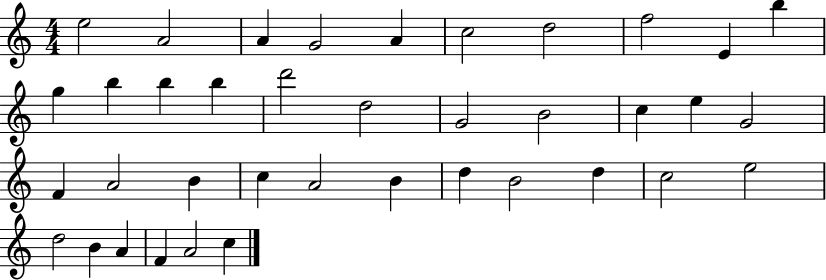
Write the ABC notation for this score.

X:1
T:
M:4/4
L:1/8
K:C
e4 A4 | A2 G4 A2 | c4 d4 | f4 E2 b2 |
g2 b2 b2 b2 | d'4 d4 | G4 B4 | c2 e2 G4 |
F2 A4 B2 | c2 A4 B2 | d2 B4 d2 | c4 e4 |
d4 B2 A2 | F2 A4 c2 |]